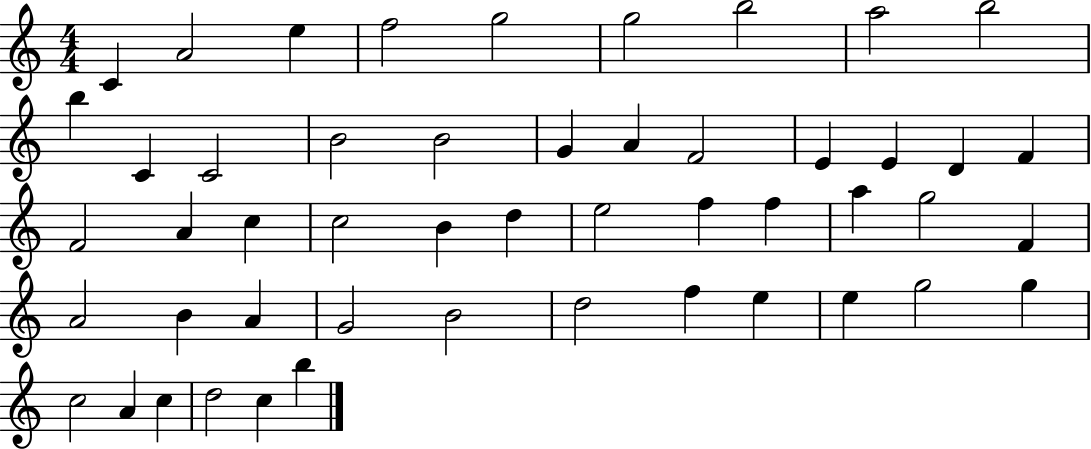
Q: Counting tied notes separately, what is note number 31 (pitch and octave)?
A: A5